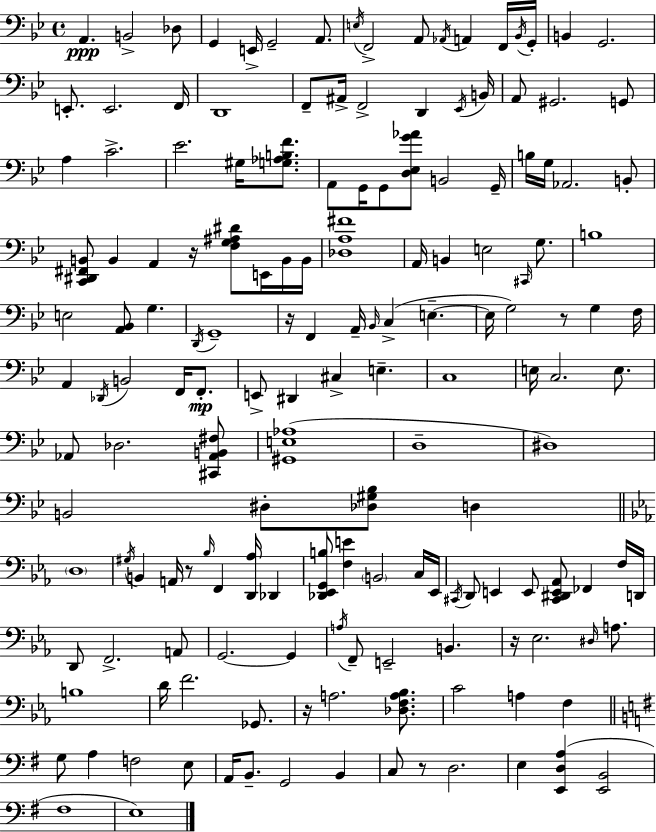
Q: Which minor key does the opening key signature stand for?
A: G minor